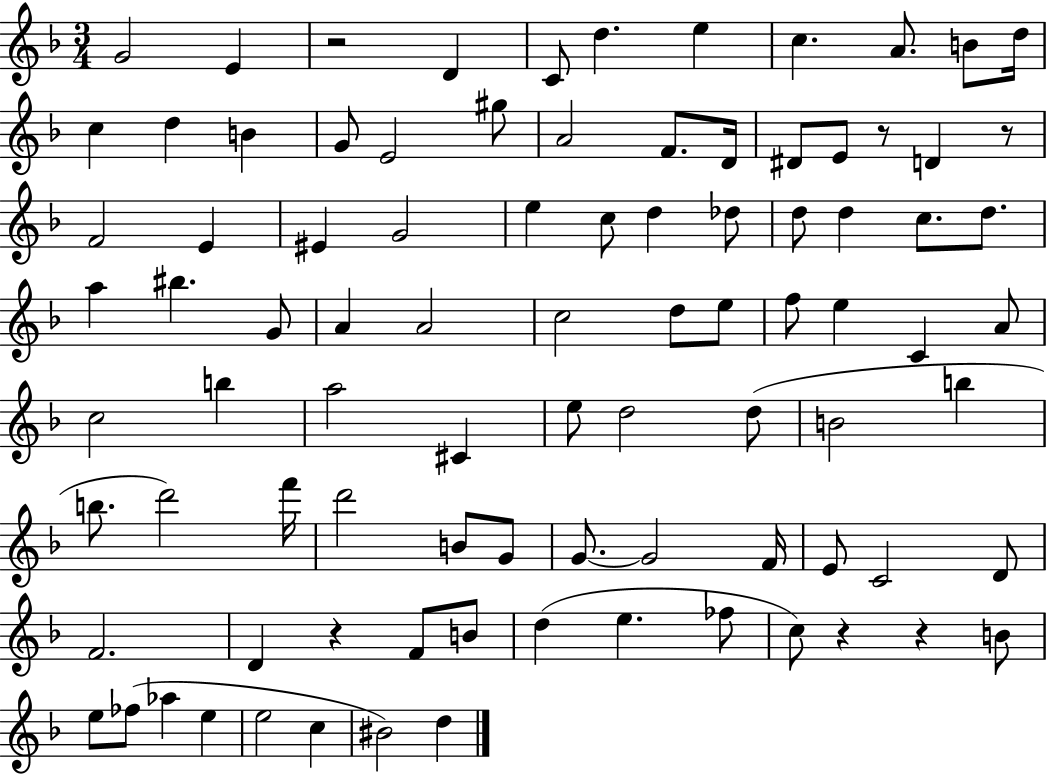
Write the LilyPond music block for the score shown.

{
  \clef treble
  \numericTimeSignature
  \time 3/4
  \key f \major
  g'2 e'4 | r2 d'4 | c'8 d''4. e''4 | c''4. a'8. b'8 d''16 | \break c''4 d''4 b'4 | g'8 e'2 gis''8 | a'2 f'8. d'16 | dis'8 e'8 r8 d'4 r8 | \break f'2 e'4 | eis'4 g'2 | e''4 c''8 d''4 des''8 | d''8 d''4 c''8. d''8. | \break a''4 bis''4. g'8 | a'4 a'2 | c''2 d''8 e''8 | f''8 e''4 c'4 a'8 | \break c''2 b''4 | a''2 cis'4 | e''8 d''2 d''8( | b'2 b''4 | \break b''8. d'''2) f'''16 | d'''2 b'8 g'8 | g'8.~ g'2 f'16 | e'8 c'2 d'8 | \break f'2. | d'4 r4 f'8 b'8 | d''4( e''4. fes''8 | c''8) r4 r4 b'8 | \break e''8 fes''8( aes''4 e''4 | e''2 c''4 | bis'2) d''4 | \bar "|."
}